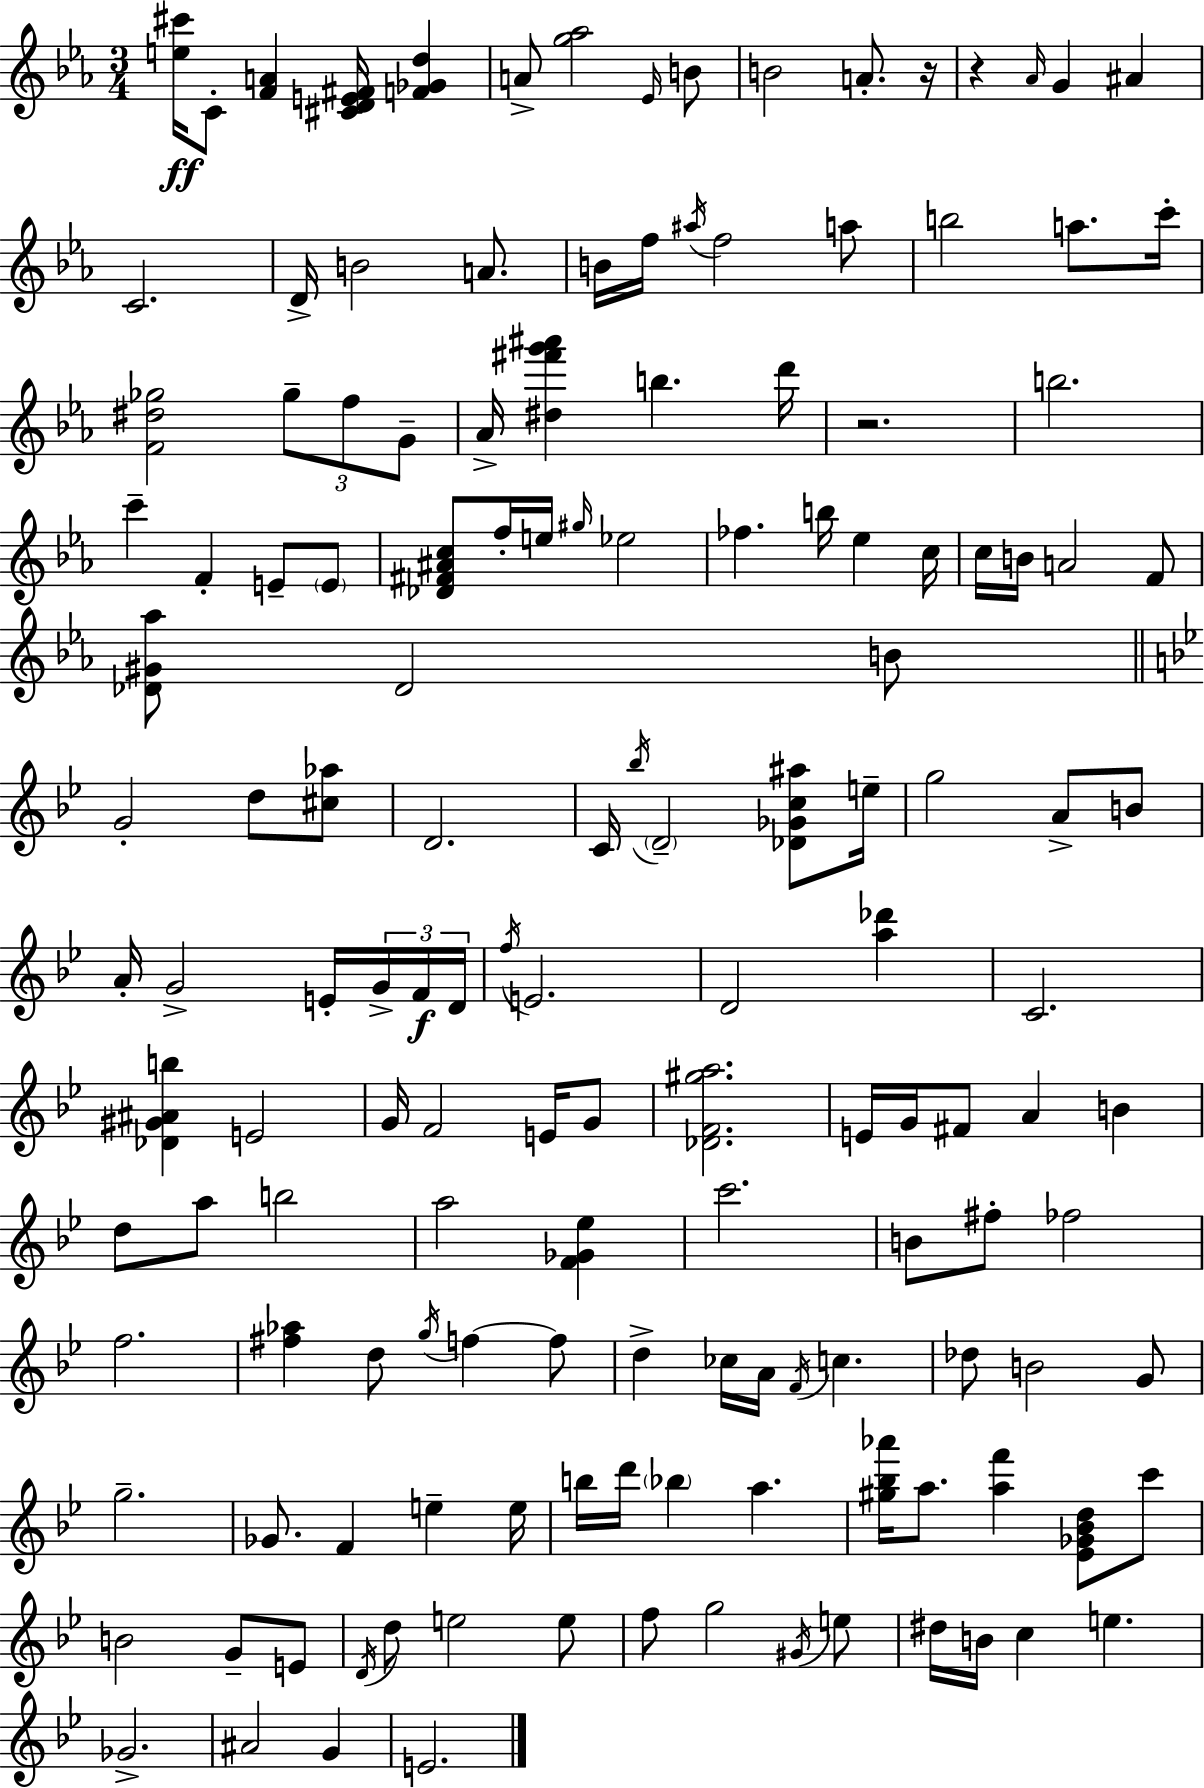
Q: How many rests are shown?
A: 3